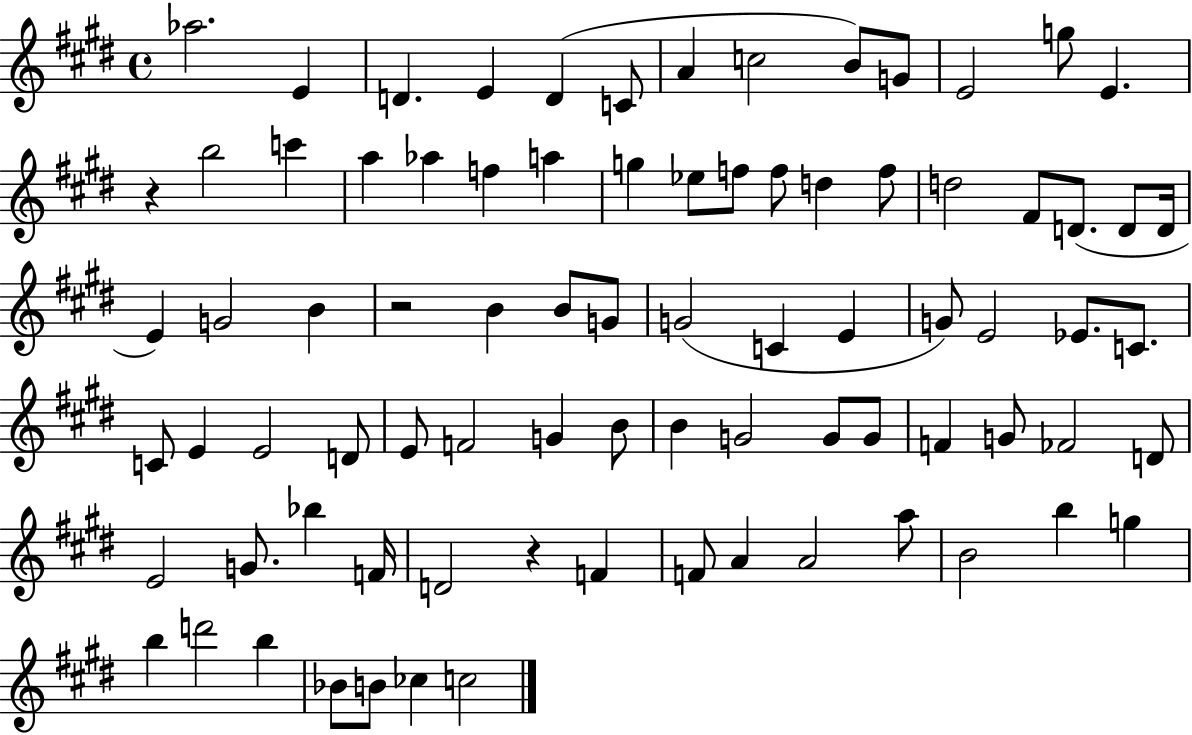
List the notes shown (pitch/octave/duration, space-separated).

Ab5/h. E4/q D4/q. E4/q D4/q C4/e A4/q C5/h B4/e G4/e E4/h G5/e E4/q. R/q B5/h C6/q A5/q Ab5/q F5/q A5/q G5/q Eb5/e F5/e F5/e D5/q F5/e D5/h F#4/e D4/e. D4/e D4/s E4/q G4/h B4/q R/h B4/q B4/e G4/e G4/h C4/q E4/q G4/e E4/h Eb4/e. C4/e. C4/e E4/q E4/h D4/e E4/e F4/h G4/q B4/e B4/q G4/h G4/e G4/e F4/q G4/e Fb4/h D4/e E4/h G4/e. Bb5/q F4/s D4/h R/q F4/q F4/e A4/q A4/h A5/e B4/h B5/q G5/q B5/q D6/h B5/q Bb4/e B4/e Cb5/q C5/h